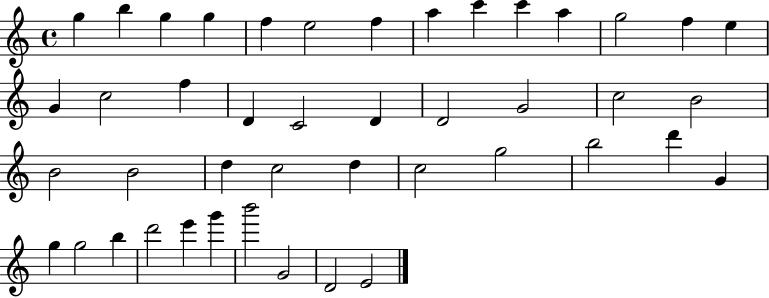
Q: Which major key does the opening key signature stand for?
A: C major